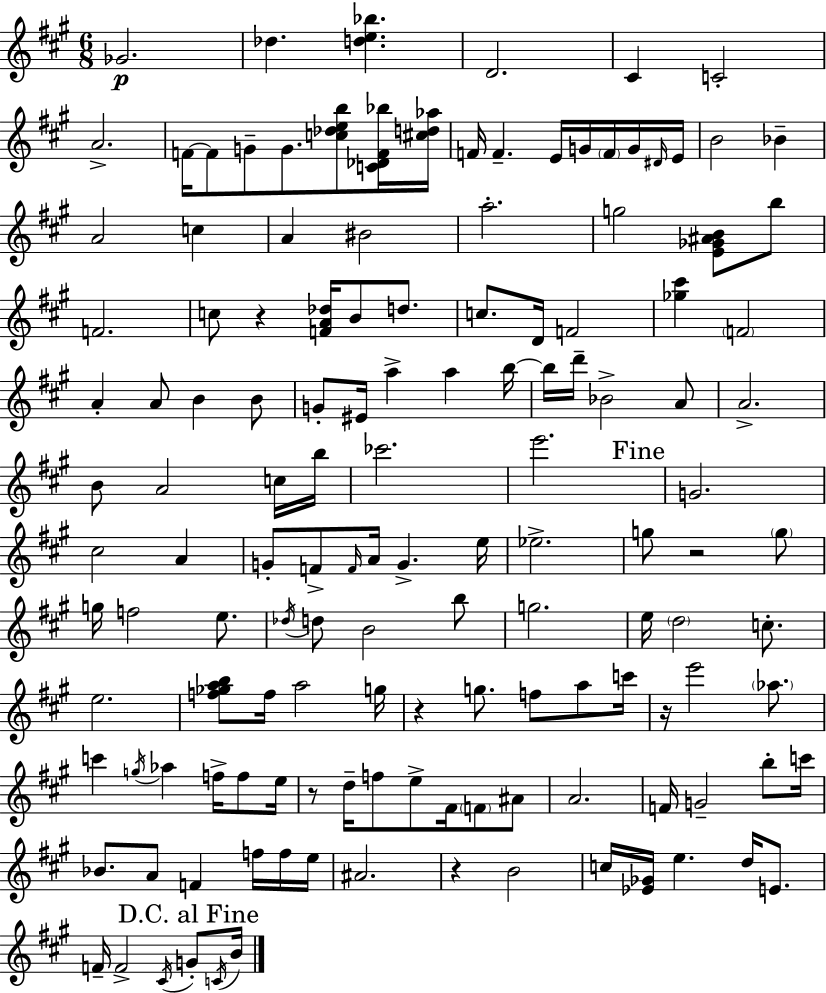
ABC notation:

X:1
T:
M:6/8
L:1/8
K:A
!p!_G6 | _d3 [=de_b]3 | D6 | C2 .=C4 |
!accent!A6 | =F/2- =F !tenuto!=G =G3/2 [=c_deb] [=C_D=F_b]/2 [^c=d_a]/2 | =F/2 !tenuto!=F3 E/2 =G/2 =F/2 =G/2 {^D/2} E/2 | B4 !tenuto!_B2 |
A4 =c2 | A2 ^B4 | .a6 | =g4 [E_G^AB] b |
=F6 | =c z2 [=FA_d]/2 B =d3/2 | =c3/2 D/2 =F4 | [_gc']2 =F4 |
.A2 A B2 B | .=G ^E/2 !accent!a2 a2 b/2- | b/2 !tenuto!d'/2 !accent!_B4 A | !accent!A6 |
B A4 =c/2 b/2 | _c'6 | e'6 "^Fine"| =G6 |
c4 A2 | .=G !accent!=F {=F/2} A/2 !accent!=G3 e/2 | !accent!_e6 | =g z4 =g |
=g/2 =f4 e3/2 | {/_d/2} =d B4 b | =g6 | e/2 d4 .=c3/2 |
e6 | [=f_gab] =f/2 a4 =g/2 | z2 =g3/2 =f a =c'/2 | z/2 e'4 _a3/2 |
=c'2 {/=g/2} _a2 !accent!=f/2 =f e/2 | z !tenuto!d/2 =f !accent!e ^F/2 =F ^A | A6 | =F/2 !tenuto!=G4 .b =c'/2 |
_B3/2 A =F2 =f/2 =f/2 e/2 | ^A6 | z2 B4 | =c/2 [_E_G]/2 =e3 d/2 =E3/2 |
!tenuto!=F/2 !accent!=F4 {/C/2} .=G {/=C/2} B/2 "^D.C. al Fine"|]